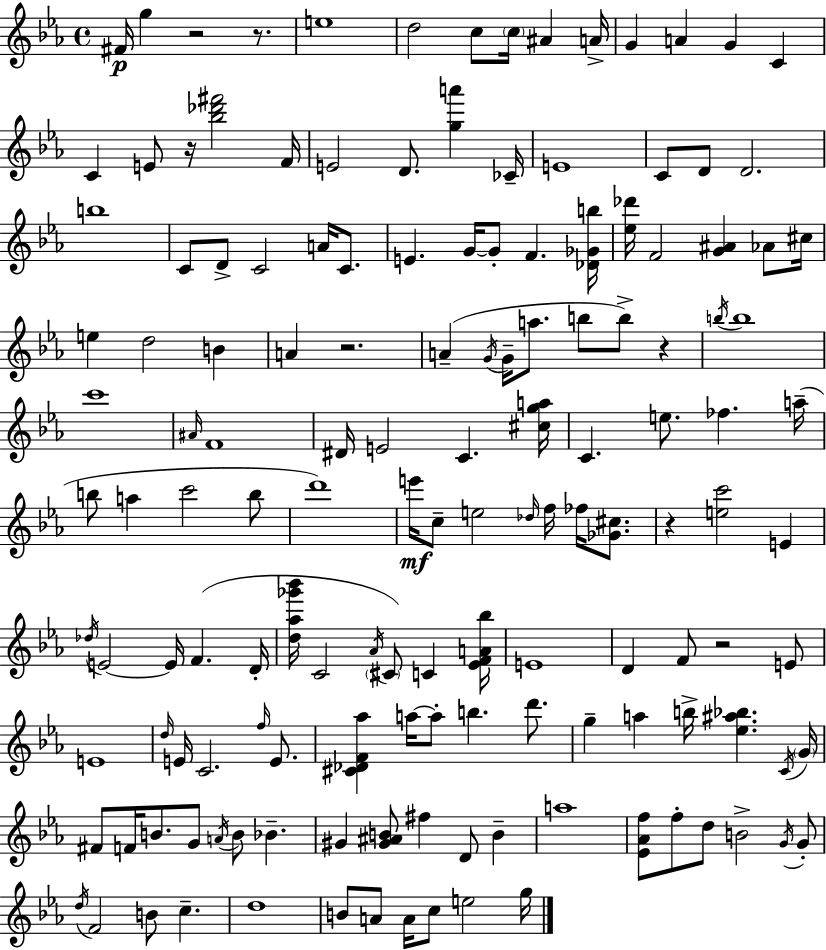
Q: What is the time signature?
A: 4/4